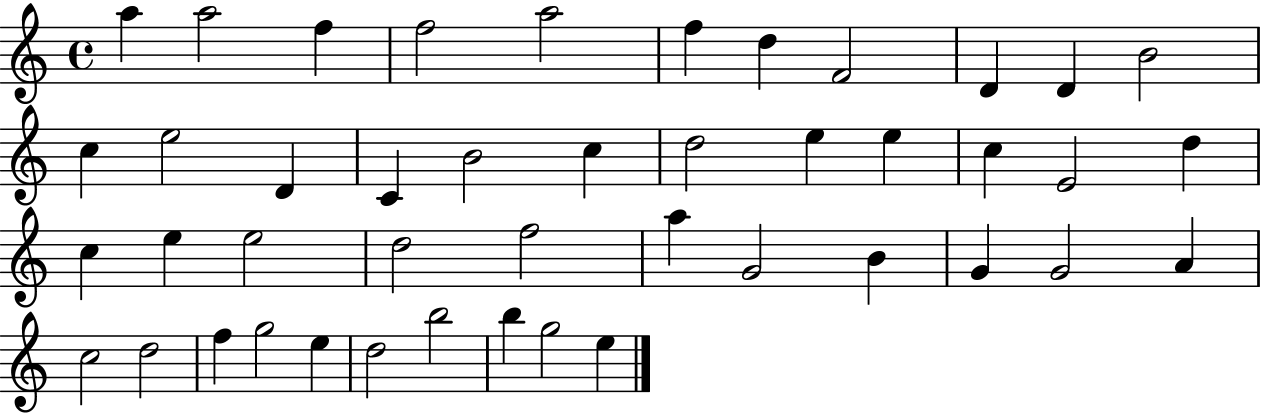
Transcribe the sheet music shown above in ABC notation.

X:1
T:
M:C
L:1/8
K:C
a2 a4 f2 | f4 a4 | f2 d2 F4 | D2 D2 B4 |
c2 e4 D2 | C2 B4 c2 | d4 e2 e2 | c2 E4 d2 |
c2 e2 e4 | d4 f4 | a2 G4 B2 | G2 G4 A2 |
c4 d4 | f2 g4 e2 | d4 b4 | b2 g4 e2 |]